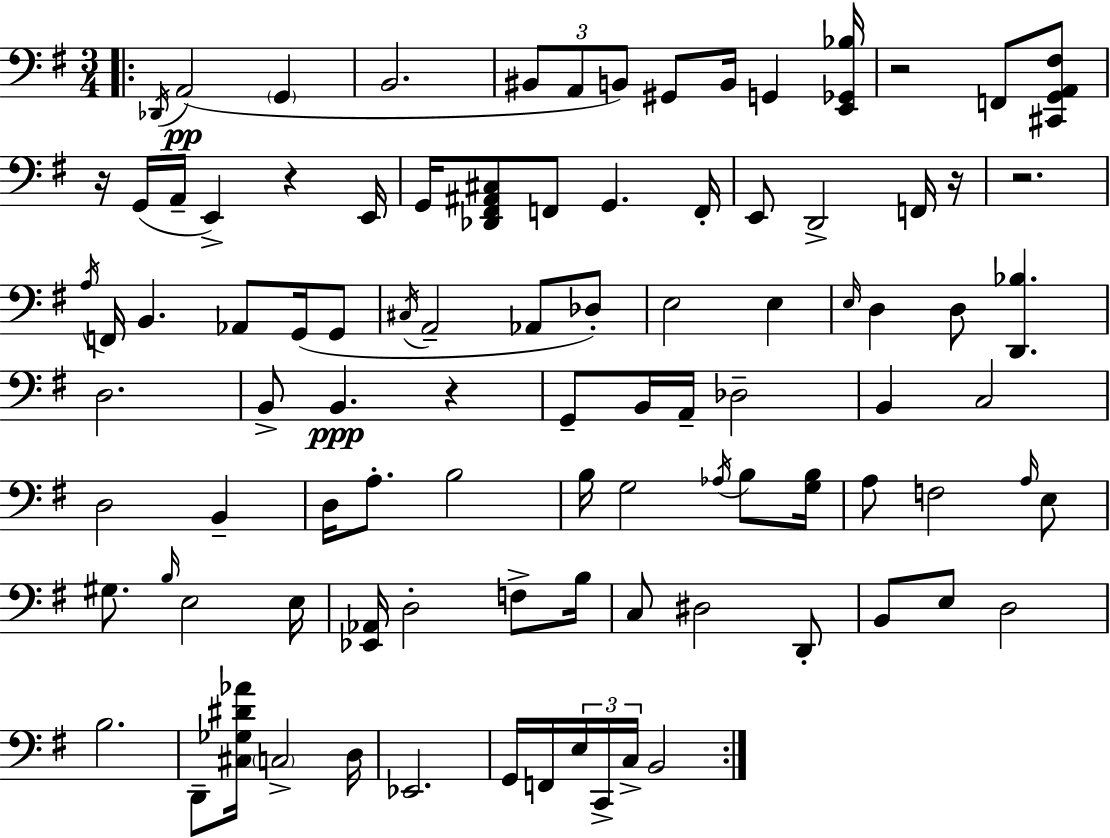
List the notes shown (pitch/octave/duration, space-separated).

{Db2/s} A2/h G2/q B2/h. 3(B#2/e A2/e B2/e) G#2/e B2/s G2/q [E2,Gb2,Bb3]/s R/h F2/e [C#2,G2,A2,F#3]/e R/s G2/s A2/s E2/q R/q E2/s G2/s [Db2,F#2,A#2,C#3]/e F2/e G2/q. F2/s E2/e D2/h F2/s R/s R/h. {A3/s} F2/s B2/q. Ab2/e G2/s G2/e {C#3/s} A2/h Ab2/e Db3/e E3/h E3/q {E3/s} D3/q D3/e [D2,Bb3]/q. D3/h. B2/e B2/q. R/q G2/e B2/s A2/s Db3/h B2/q C3/h D3/h B2/q D3/s A3/e. B3/h B3/s G3/h {Ab3/s} B3/e [G3,B3]/s A3/e F3/h {A3/s} E3/e G#3/e. {B3/s} E3/h E3/s [Eb2,Ab2]/s D3/h F3/e B3/s C3/e D#3/h D2/e B2/e E3/e D3/h B3/h. D2/e [C#3,Gb3,D#4,Ab4]/s C3/h D3/s Eb2/h. G2/s F2/s 3(E3/s C2/s C3/s) B2/h